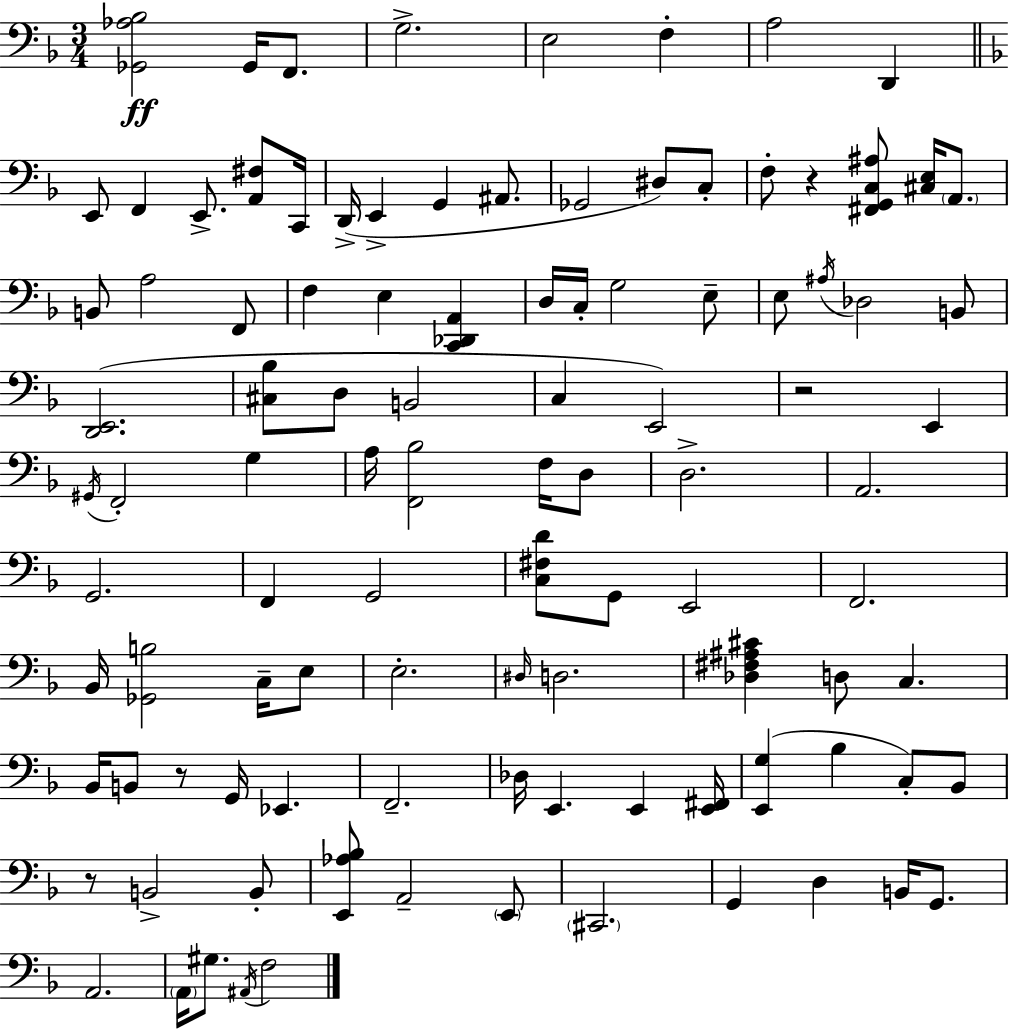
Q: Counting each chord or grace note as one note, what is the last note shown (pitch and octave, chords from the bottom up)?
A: F3